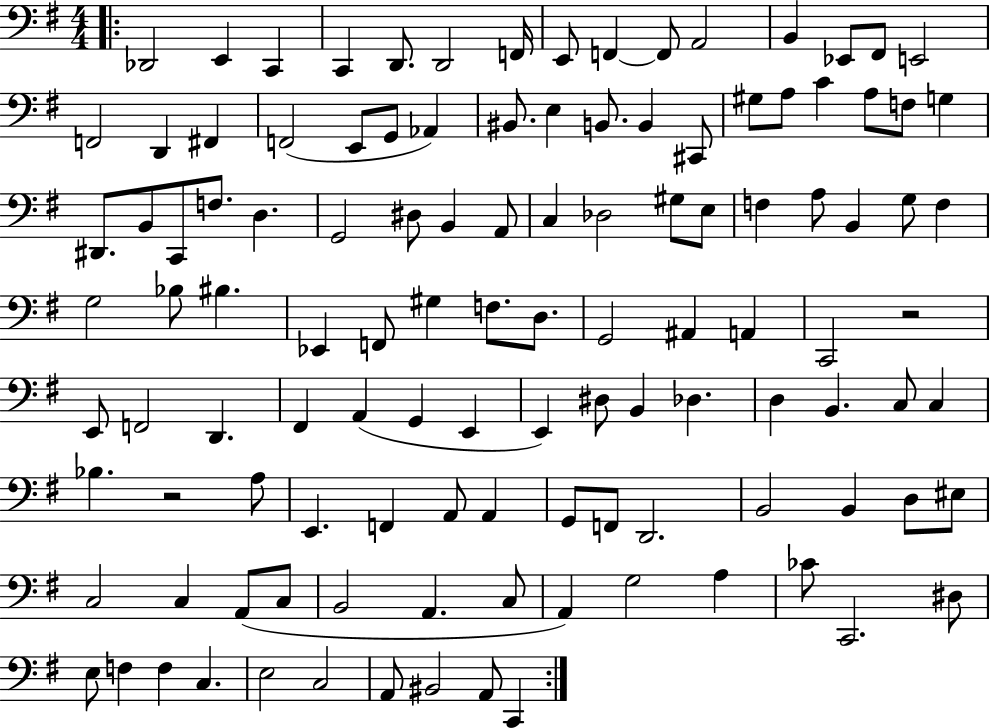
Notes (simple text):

Db2/h E2/q C2/q C2/q D2/e. D2/h F2/s E2/e F2/q F2/e A2/h B2/q Eb2/e F#2/e E2/h F2/h D2/q F#2/q F2/h E2/e G2/e Ab2/q B#2/e. E3/q B2/e. B2/q C#2/e G#3/e A3/e C4/q A3/e F3/e G3/q D#2/e. B2/e C2/e F3/e. D3/q. G2/h D#3/e B2/q A2/e C3/q Db3/h G#3/e E3/e F3/q A3/e B2/q G3/e F3/q G3/h Bb3/e B#3/q. Eb2/q F2/e G#3/q F3/e. D3/e. G2/h A#2/q A2/q C2/h R/h E2/e F2/h D2/q. F#2/q A2/q G2/q E2/q E2/q D#3/e B2/q Db3/q. D3/q B2/q. C3/e C3/q Bb3/q. R/h A3/e E2/q. F2/q A2/e A2/q G2/e F2/e D2/h. B2/h B2/q D3/e E#3/e C3/h C3/q A2/e C3/e B2/h A2/q. C3/e A2/q G3/h A3/q Cb4/e C2/h. D#3/e E3/e F3/q F3/q C3/q. E3/h C3/h A2/e B#2/h A2/e C2/q